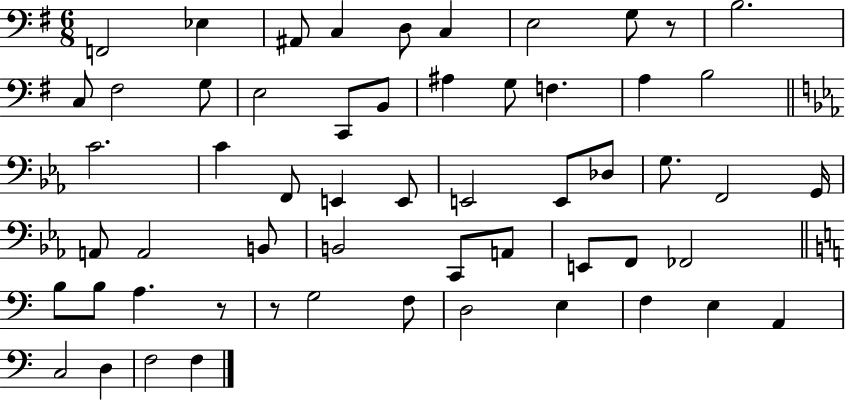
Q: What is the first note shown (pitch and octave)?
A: F2